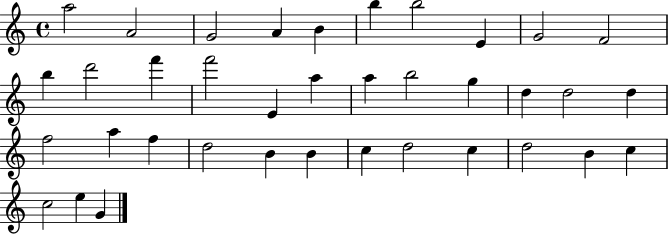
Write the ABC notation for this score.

X:1
T:
M:C
L:1/8
K:C
a4 A4 | G4 A2 B2 | b2 b4 E2 | G4 F4 |
b2 d'4 f'2 | f'4 E2 a2 | a2 b4 g2 | d2 d4 d2 |
f4 a2 f2 | d4 B2 B2 | c2 d4 c2 | d4 B2 c2 |
c4 e2 G2 |]